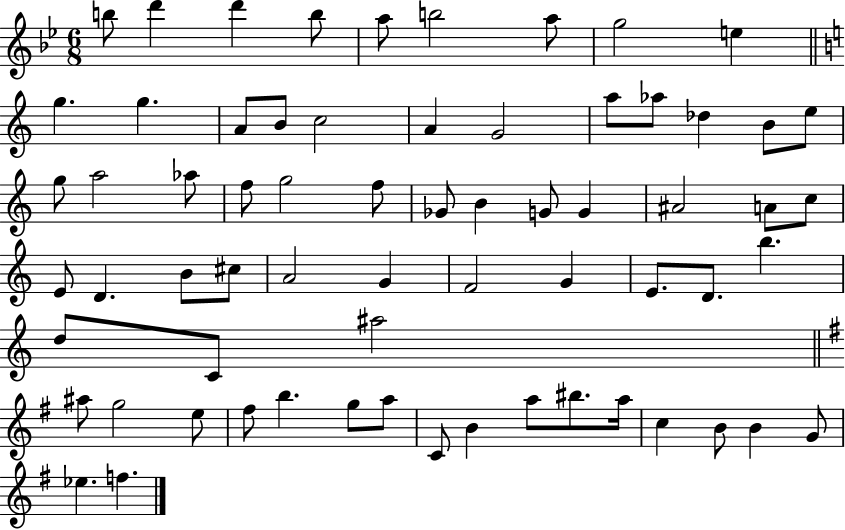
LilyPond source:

{
  \clef treble
  \numericTimeSignature
  \time 6/8
  \key bes \major
  b''8 d'''4 d'''4 b''8 | a''8 b''2 a''8 | g''2 e''4 | \bar "||" \break \key c \major g''4. g''4. | a'8 b'8 c''2 | a'4 g'2 | a''8 aes''8 des''4 b'8 e''8 | \break g''8 a''2 aes''8 | f''8 g''2 f''8 | ges'8 b'4 g'8 g'4 | ais'2 a'8 c''8 | \break e'8 d'4. b'8 cis''8 | a'2 g'4 | f'2 g'4 | e'8. d'8. b''4. | \break d''8 c'8 ais''2 | \bar "||" \break \key e \minor ais''8 g''2 e''8 | fis''8 b''4. g''8 a''8 | c'8 b'4 a''8 bis''8. a''16 | c''4 b'8 b'4 g'8 | \break ees''4. f''4. | \bar "|."
}